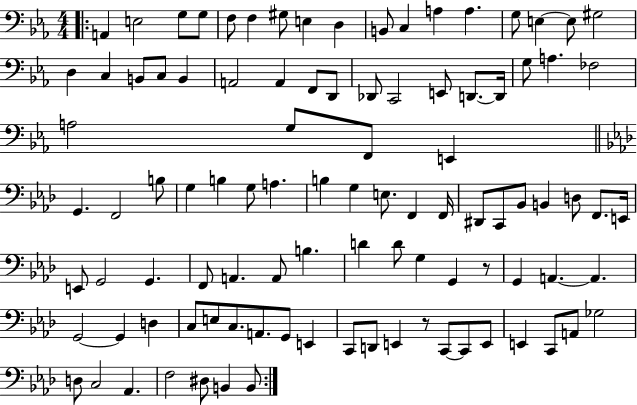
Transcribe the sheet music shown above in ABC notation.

X:1
T:
M:4/4
L:1/8
K:Eb clef=bass
|: =A,,2 =E,4 G, G, | F, F,2 ^G, =E,2 D,2 | =B,, C,2 =A,2 =A,3 | G, =E,2- =E, ^G,4 |
D,2 C,2 =B,, C, =B,,2 | =A,,4 =A,,2 F,, D,, | _D,, C,,4 =E,, =D,,3/2- =D,,/2 | G, =A,3 _F,4 |
=A,4 G, F,, =E,,2 ||
K:Fm clef=bass
G,,3 F,,4 =B, | G,2 =B,2 G, =A,3 | =B,2 G,2 =E,3/2 F,,2 F,,/2 | ^D,, C,, B,, =B,,2 =D, F,,3/2 =E,,/2 |
=E,, G,,4 G,,3 | F,, =A,,3 =A,, =B,3 | =D2 =D G,2 G,,2 z | G,,2 =A,,3- =A,,3 |
G,,4- G,,2 =D,2 | C, =E, C,3/2 =A,,3/2 G,, =E,,2 | C,, =D,, =E,,2 z C,,- C,, =E,, | =E,,2 C,, =A,, _G,4 |
=D, C,4 A,,3 | F,4 ^D, =B,,2 =B,, :|